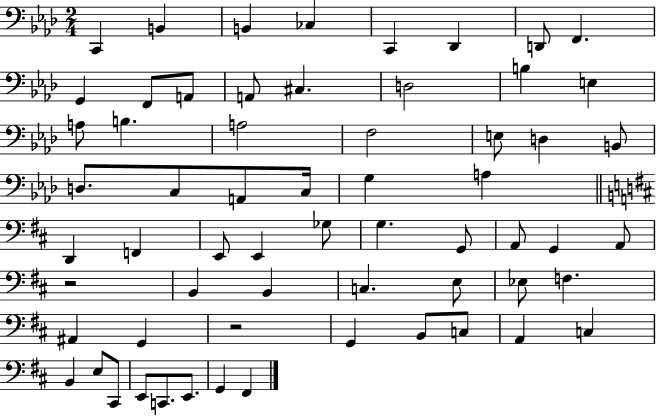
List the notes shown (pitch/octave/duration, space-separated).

C2/q B2/q B2/q Cb3/q C2/q Db2/q D2/e F2/q. G2/q F2/e A2/e A2/e C#3/q. D3/h B3/q E3/q A3/e B3/q. A3/h F3/h E3/e D3/q B2/e D3/e. C3/e A2/e C3/s G3/q A3/q D2/q F2/q E2/e E2/q Gb3/e G3/q. G2/e A2/e G2/q A2/e R/h B2/q B2/q C3/q. E3/e Eb3/e F3/q. A#2/q G2/q R/h G2/q B2/e C3/e A2/q C3/q B2/q E3/e C#2/e E2/e C2/e. E2/e. G2/q F#2/q